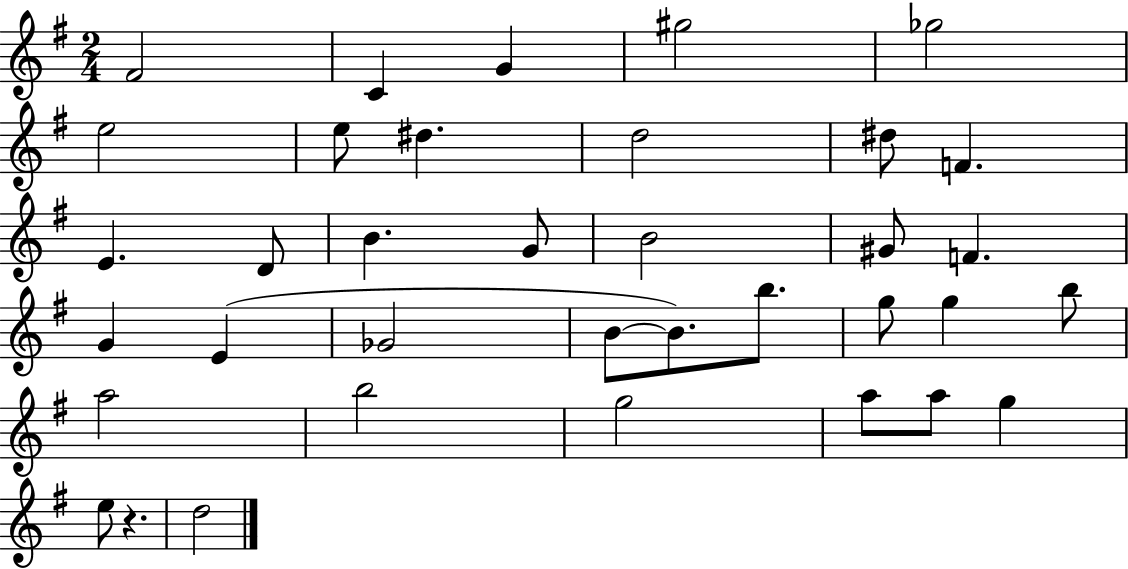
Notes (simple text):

F#4/h C4/q G4/q G#5/h Gb5/h E5/h E5/e D#5/q. D5/h D#5/e F4/q. E4/q. D4/e B4/q. G4/e B4/h G#4/e F4/q. G4/q E4/q Gb4/h B4/e B4/e. B5/e. G5/e G5/q B5/e A5/h B5/h G5/h A5/e A5/e G5/q E5/e R/q. D5/h